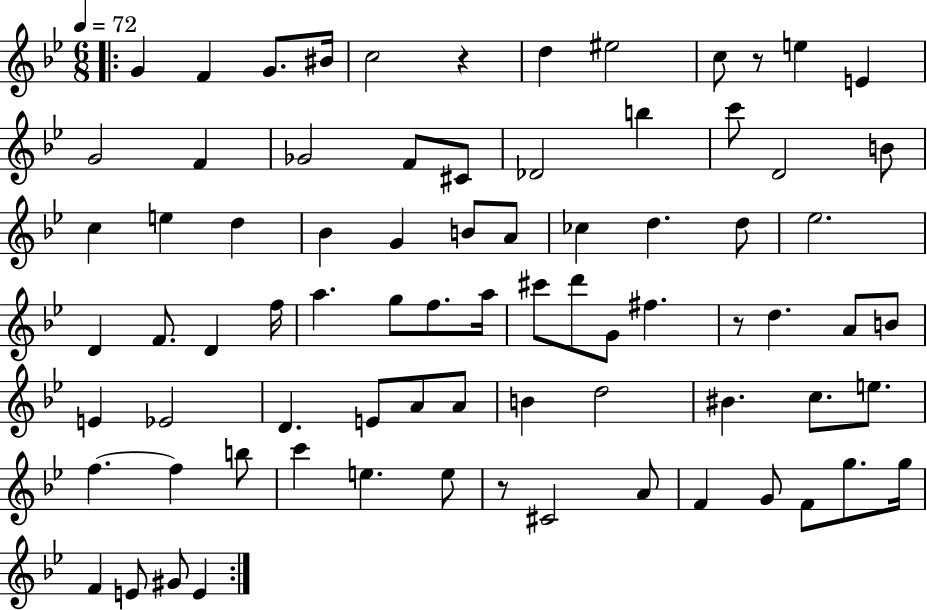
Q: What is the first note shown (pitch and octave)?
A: G4